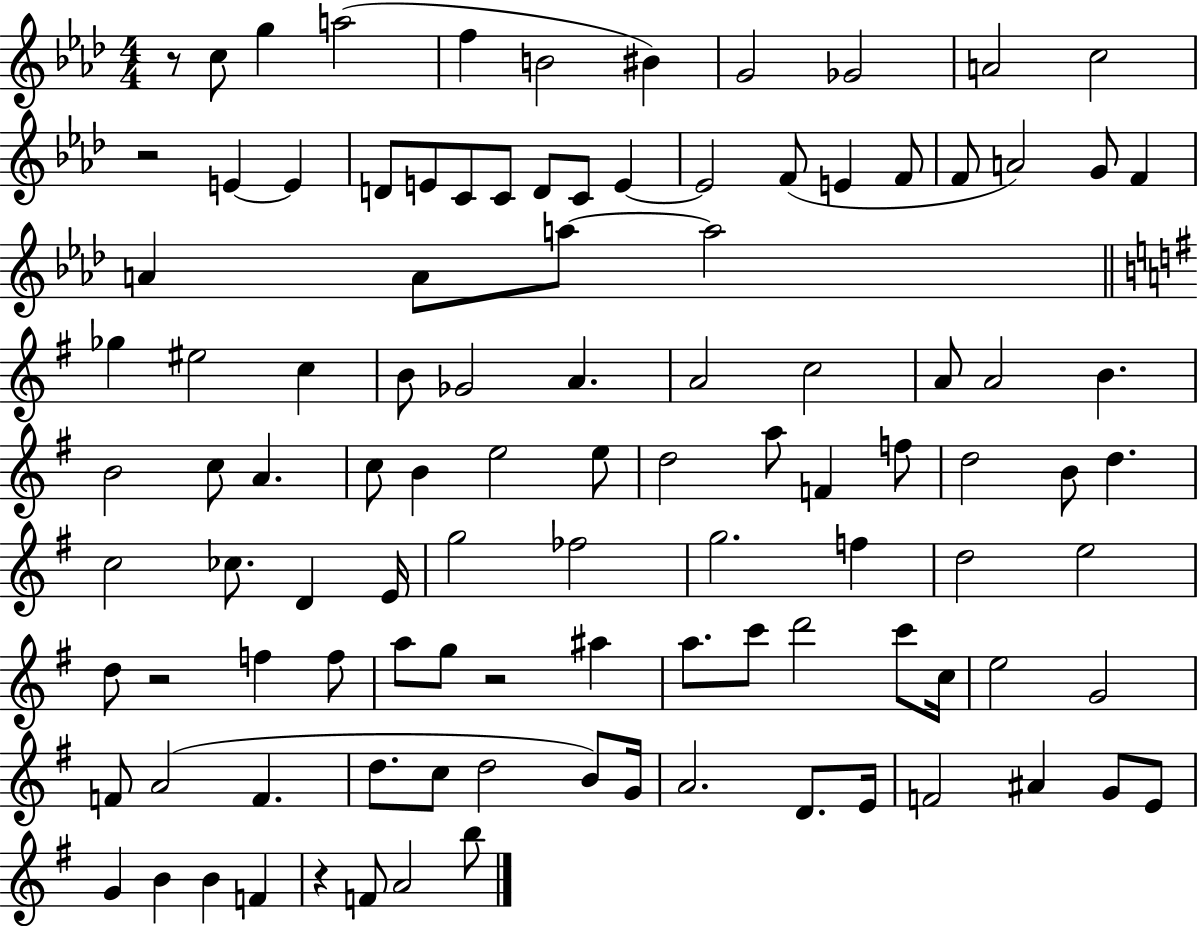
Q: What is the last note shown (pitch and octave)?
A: B5